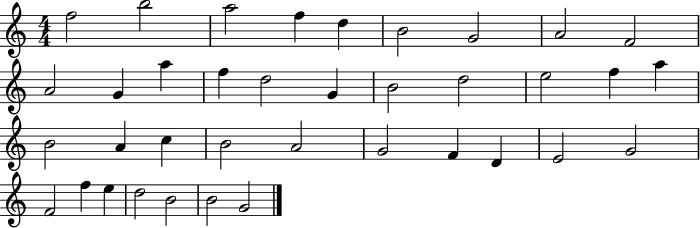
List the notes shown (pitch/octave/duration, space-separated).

F5/h B5/h A5/h F5/q D5/q B4/h G4/h A4/h F4/h A4/h G4/q A5/q F5/q D5/h G4/q B4/h D5/h E5/h F5/q A5/q B4/h A4/q C5/q B4/h A4/h G4/h F4/q D4/q E4/h G4/h F4/h F5/q E5/q D5/h B4/h B4/h G4/h